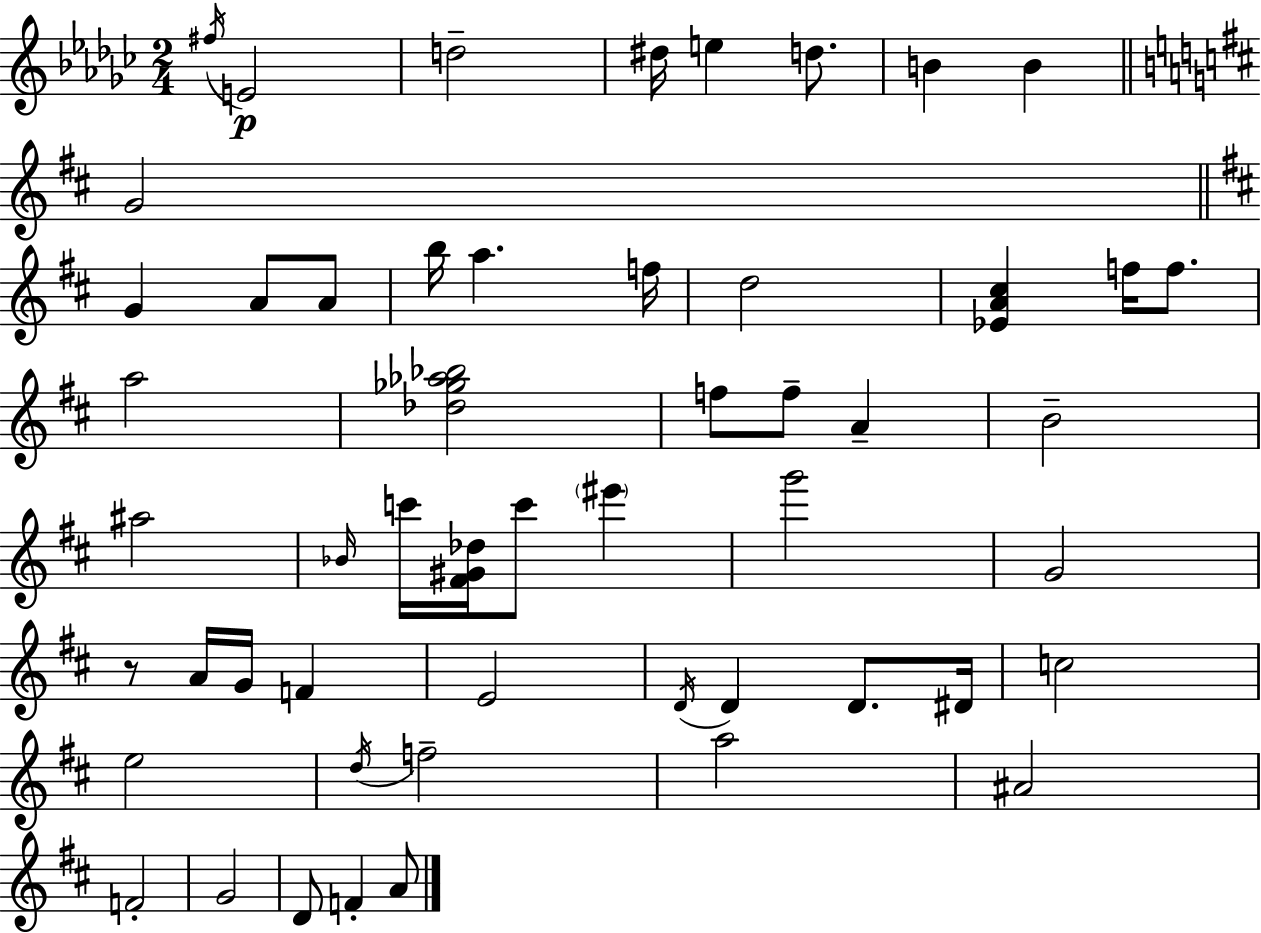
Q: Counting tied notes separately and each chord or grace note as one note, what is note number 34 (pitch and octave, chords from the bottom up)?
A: A4